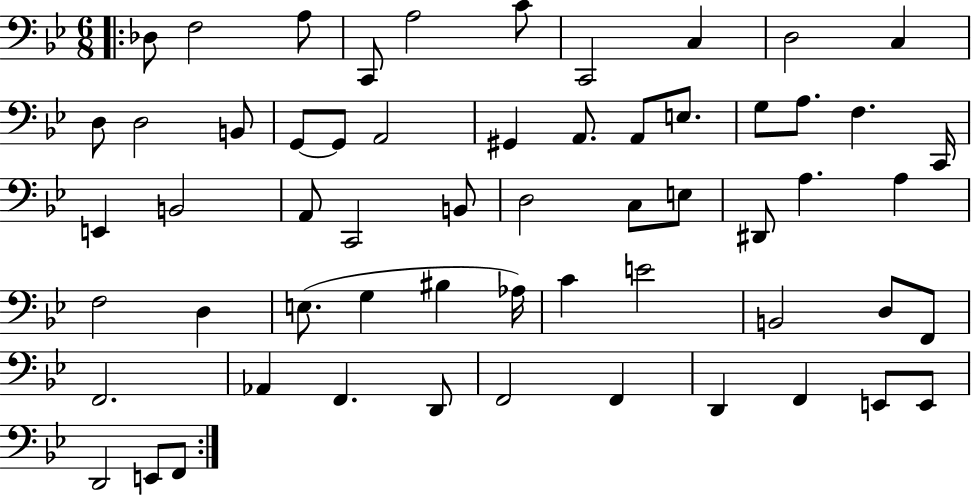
Db3/e F3/h A3/e C2/e A3/h C4/e C2/h C3/q D3/h C3/q D3/e D3/h B2/e G2/e G2/e A2/h G#2/q A2/e. A2/e E3/e. G3/e A3/e. F3/q. C2/s E2/q B2/h A2/e C2/h B2/e D3/h C3/e E3/e D#2/e A3/q. A3/q F3/h D3/q E3/e. G3/q B#3/q Ab3/s C4/q E4/h B2/h D3/e F2/e F2/h. Ab2/q F2/q. D2/e F2/h F2/q D2/q F2/q E2/e E2/e D2/h E2/e F2/e